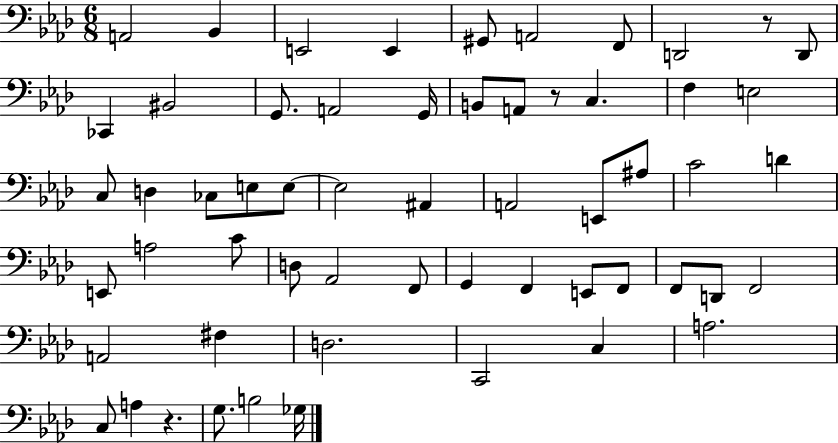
{
  \clef bass
  \numericTimeSignature
  \time 6/8
  \key aes \major
  a,2 bes,4 | e,2 e,4 | gis,8 a,2 f,8 | d,2 r8 d,8 | \break ces,4 bis,2 | g,8. a,2 g,16 | b,8 a,8 r8 c4. | f4 e2 | \break c8 d4 ces8 e8 e8~ | e2 ais,4 | a,2 e,8 ais8 | c'2 d'4 | \break e,8 a2 c'8 | d8 aes,2 f,8 | g,4 f,4 e,8 f,8 | f,8 d,8 f,2 | \break a,2 fis4 | d2. | c,2 c4 | a2. | \break c8 a4 r4. | g8. b2 ges16 | \bar "|."
}